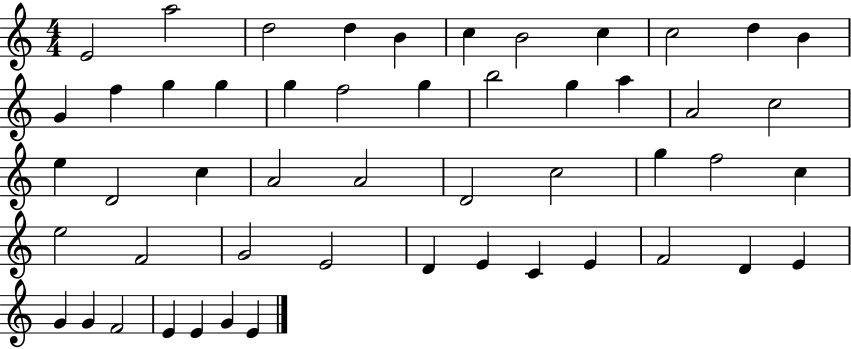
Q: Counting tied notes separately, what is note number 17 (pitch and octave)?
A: F5